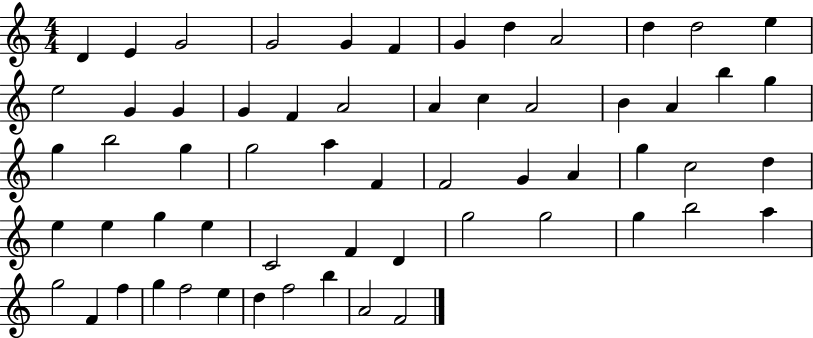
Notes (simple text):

D4/q E4/q G4/h G4/h G4/q F4/q G4/q D5/q A4/h D5/q D5/h E5/q E5/h G4/q G4/q G4/q F4/q A4/h A4/q C5/q A4/h B4/q A4/q B5/q G5/q G5/q B5/h G5/q G5/h A5/q F4/q F4/h G4/q A4/q G5/q C5/h D5/q E5/q E5/q G5/q E5/q C4/h F4/q D4/q G5/h G5/h G5/q B5/h A5/q G5/h F4/q F5/q G5/q F5/h E5/q D5/q F5/h B5/q A4/h F4/h